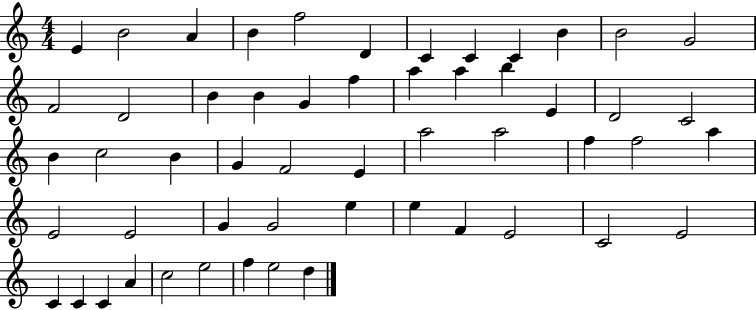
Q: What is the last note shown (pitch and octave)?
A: D5